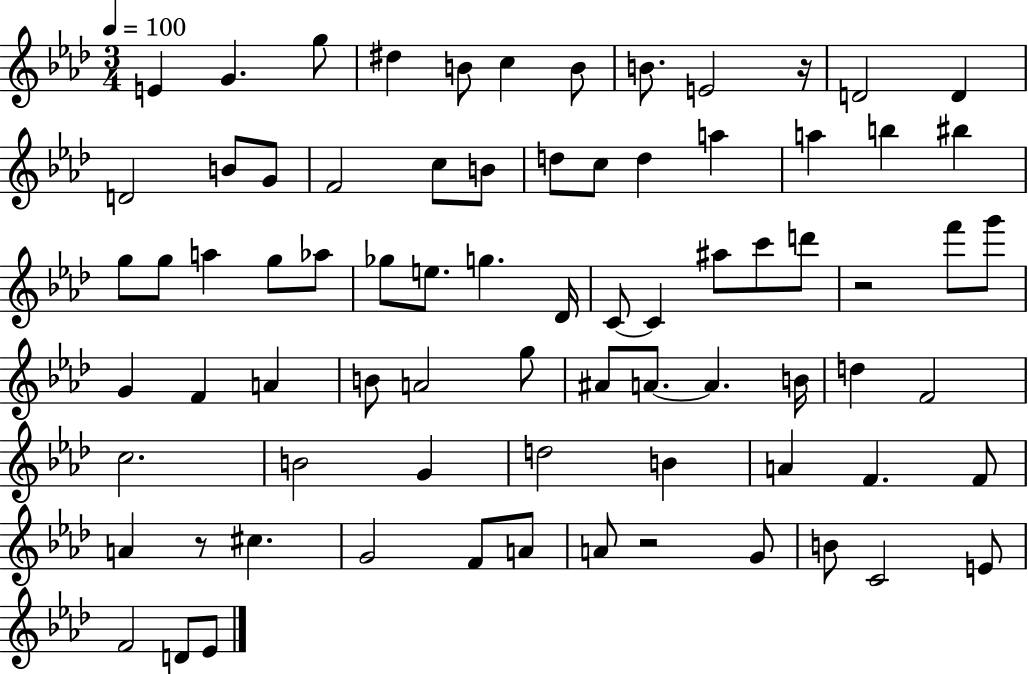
{
  \clef treble
  \numericTimeSignature
  \time 3/4
  \key aes \major
  \tempo 4 = 100
  e'4 g'4. g''8 | dis''4 b'8 c''4 b'8 | b'8. e'2 r16 | d'2 d'4 | \break d'2 b'8 g'8 | f'2 c''8 b'8 | d''8 c''8 d''4 a''4 | a''4 b''4 bis''4 | \break g''8 g''8 a''4 g''8 aes''8 | ges''8 e''8. g''4. des'16 | c'8~ c'4 ais''8 c'''8 d'''8 | r2 f'''8 g'''8 | \break g'4 f'4 a'4 | b'8 a'2 g''8 | ais'8 a'8.~ a'4. b'16 | d''4 f'2 | \break c''2. | b'2 g'4 | d''2 b'4 | a'4 f'4. f'8 | \break a'4 r8 cis''4. | g'2 f'8 a'8 | a'8 r2 g'8 | b'8 c'2 e'8 | \break f'2 d'8 ees'8 | \bar "|."
}